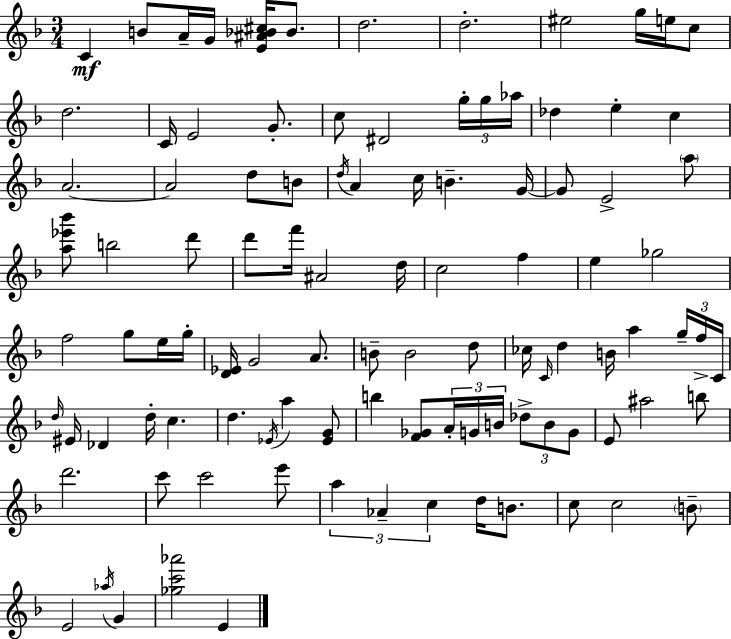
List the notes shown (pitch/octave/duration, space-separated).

C4/q B4/e A4/s G4/s [E4,A#4,Bb4,C#5]/s Bb4/e. D5/h. D5/h. E#5/h G5/s E5/s C5/e D5/h. C4/s E4/h G4/e. C5/e D#4/h 3(G5/s G5/s Ab5/s) Db5/q E5/q C5/q A4/h. A4/h D5/e B4/e {D5/s} A4/q C5/s B4/q. G4/s G4/e E4/h A5/e [A5,Eb6,Bb6]/e B5/h D6/e D6/e F6/s A#4/h D5/s C5/h F5/q E5/q Gb5/h F5/h G5/e E5/s G5/s [D4,Eb4]/s G4/h A4/e. B4/e B4/h D5/e Cb5/s {C4/s} D5/q B4/s A5/q 3(G5/s F5/s C4/s) {D5/s} E#4/s Db4/q D5/s C5/q. D5/q. {Eb4/s} A5/q [Eb4,G4]/e B5/q [F4,Gb4]/e 3(A4/s G4/s B4/s) 3(Db5/e B4/e G4/e) E4/e A#5/h B5/e D6/h. C6/e C6/h E6/e 3(A5/q Ab4/q C5/q) D5/s B4/e. C5/e C5/h B4/e E4/h {Ab5/s} G4/q [Gb5,C6,Ab6]/h E4/q